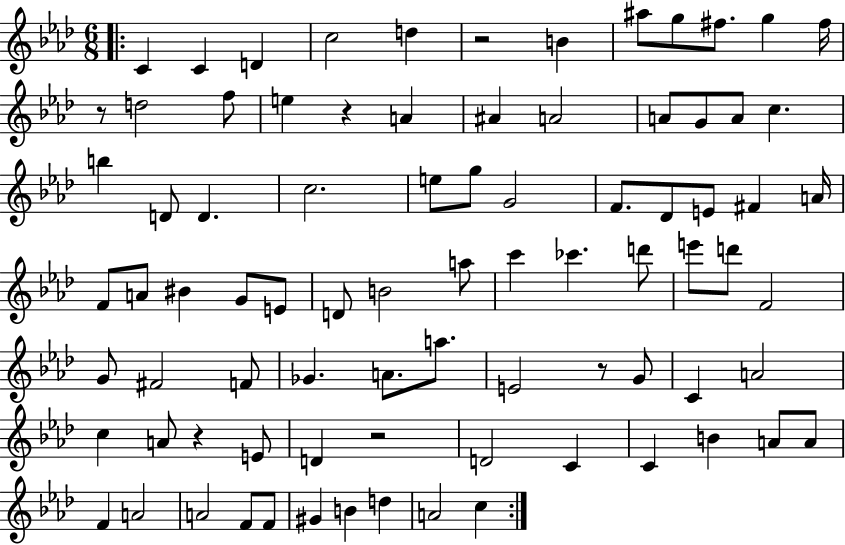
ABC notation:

X:1
T:
M:6/8
L:1/8
K:Ab
|: C2 C2 =D2 | c4 =d2 | z4 =B2 | ^a g ^f3/2 g2 ^f/2 |
z =d4 f | =e2 z2 =A2 | ^A2 =A4 | =A G =A c3 |
=b2 =D =D3 | c6 | =e g G4 | F3/2 D =E ^F2 =A/2 |
F =A ^B2 G =E | =D =B4 =a | c'2 _c'3 =d' | =e' =d' F4 |
G ^F4 =F | _G3 =A3/2 =a3/2 | =E4 z G | C2 =A4 |
c2 =A z2 =E | =D2 z4 | =D4 C2 | C2 =B2 =A =A |
F2 =A4 | =A4 F F | ^G2 =B2 =d2 | =A4 c2 :|